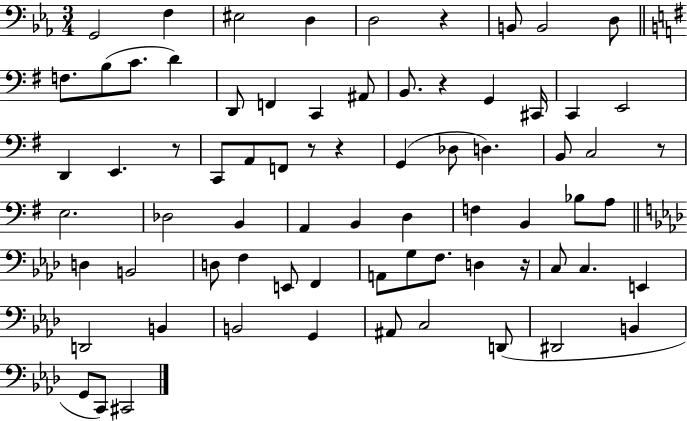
X:1
T:
M:3/4
L:1/8
K:Eb clef=bass
G,,4 F,2 | ^E,4 D,2 | D,4 z2 | =B,, =B,,4 D, ||
K:Em clef=bass
=F,3/2 (B, C3/2 D2) | D,, =F,,2 C,,2 ^A,, | B,,3/2 z2 G,,2 ^C,,/2 | C,,2 E,,4 |
D,,2 E,,3 z | C,, A,, =F,, z z2 | (G,,2 _D, =D,3) | B,, C,4 z |
E,6 | _D,4 B,,2 | A,,2 B,,2 D,2 | =F,2 B,,2 _B, A, ||
K:Fm clef=bass
=D,2 =B,,4 | =D, F,2 =E,, F,,2 | =A,, G, F,3/2 =D,2 z/2 | C, C,3 =E,,2 |
=D,,4 =B,,2 | =B,,4 G,,2 | ^A,, C,4 (=D,, | ^D,,4 =B,,2 |
G,, C,,) ^C,,4 |]